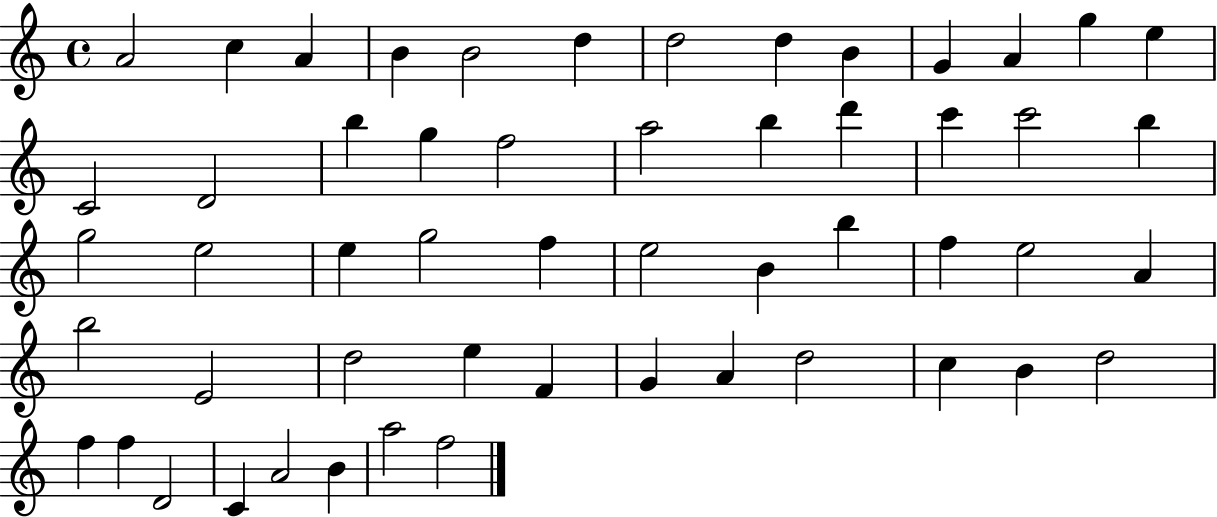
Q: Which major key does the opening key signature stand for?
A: C major